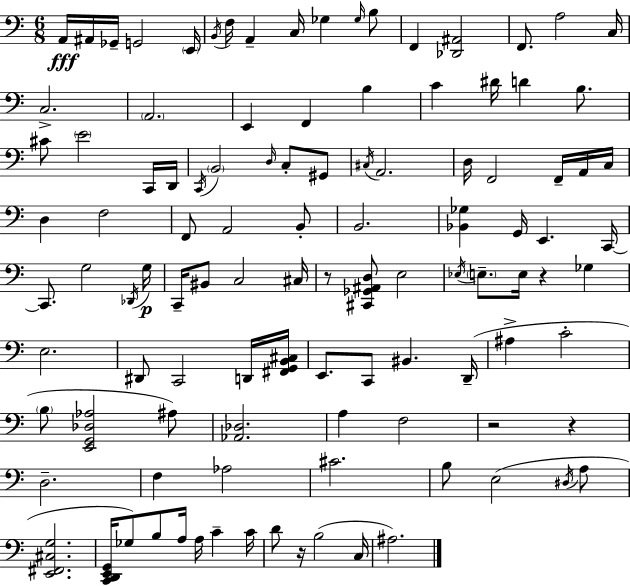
A2/s A#2/s Gb2/s G2/h E2/s {B2/s} F3/s A2/q C3/s Gb3/q {Gb3/s} B3/e F2/q [Db2,A#2]/h F2/e. A3/h C3/s C3/h. A2/h. E2/q F2/q B3/q C4/q D#4/s D4/q B3/e. C#4/e E4/h C2/s D2/s {C2/s} B2/h {D3/s} C3/e G#2/e {C#3/s} A2/h. D3/s F2/h F2/s A2/s C3/s D3/q F3/h F2/e A2/h B2/e B2/h. [Bb2,Gb3]/q G2/s E2/q. C2/s C2/e. G3/h {Db2/s} G3/s C2/s B#2/e C3/h C#3/s R/e [C#2,Gb2,A#2,D3]/e E3/h {Eb3/s} E3/e. E3/s R/q Gb3/q E3/h. D#2/e C2/h D2/s [F#2,G2,B2,C#3]/s E2/e. C2/e B#2/q. D2/s A#3/q C4/h B3/e [E2,G2,Db3,Ab3]/h A#3/e [Ab2,Db3]/h. A3/q F3/h R/h R/q D3/h. F3/q Ab3/h C#4/h. B3/e E3/h {D#3/s} A3/e [E2,F#2,C#3,G3]/h. [C2,D2,E2,G2]/s Gb3/e B3/e A3/s A3/s C4/q C4/s D4/e R/s B3/h C3/s A#3/h.